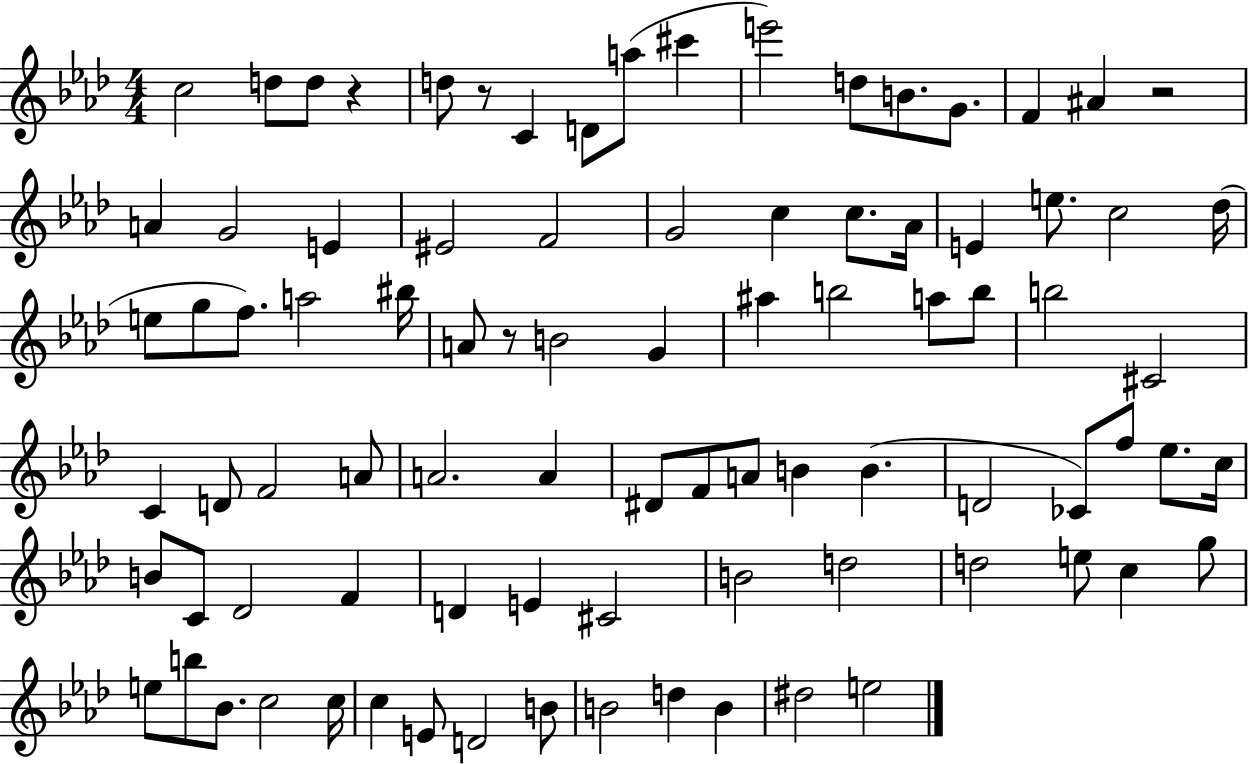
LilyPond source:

{
  \clef treble
  \numericTimeSignature
  \time 4/4
  \key aes \major
  c''2 d''8 d''8 r4 | d''8 r8 c'4 d'8 a''8( cis'''4 | e'''2) d''8 b'8. g'8. | f'4 ais'4 r2 | \break a'4 g'2 e'4 | eis'2 f'2 | g'2 c''4 c''8. aes'16 | e'4 e''8. c''2 des''16( | \break e''8 g''8 f''8.) a''2 bis''16 | a'8 r8 b'2 g'4 | ais''4 b''2 a''8 b''8 | b''2 cis'2 | \break c'4 d'8 f'2 a'8 | a'2. a'4 | dis'8 f'8 a'8 b'4 b'4.( | d'2 ces'8) f''8 ees''8. c''16 | \break b'8 c'8 des'2 f'4 | d'4 e'4 cis'2 | b'2 d''2 | d''2 e''8 c''4 g''8 | \break e''8 b''8 bes'8. c''2 c''16 | c''4 e'8 d'2 b'8 | b'2 d''4 b'4 | dis''2 e''2 | \break \bar "|."
}